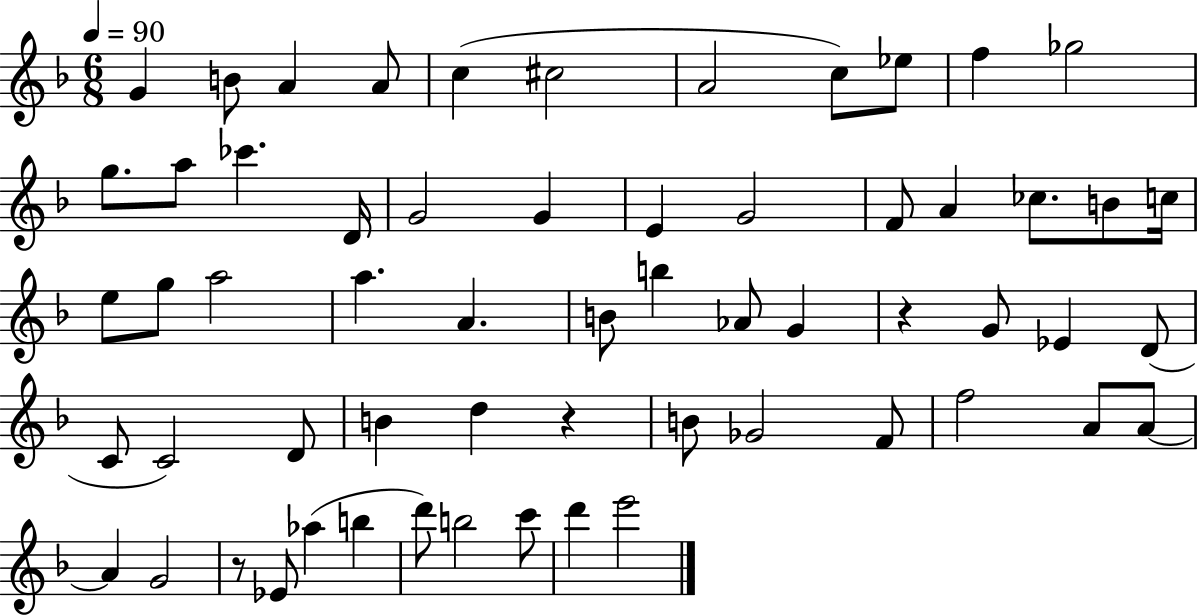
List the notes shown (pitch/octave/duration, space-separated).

G4/q B4/e A4/q A4/e C5/q C#5/h A4/h C5/e Eb5/e F5/q Gb5/h G5/e. A5/e Cb6/q. D4/s G4/h G4/q E4/q G4/h F4/e A4/q Cb5/e. B4/e C5/s E5/e G5/e A5/h A5/q. A4/q. B4/e B5/q Ab4/e G4/q R/q G4/e Eb4/q D4/e C4/e C4/h D4/e B4/q D5/q R/q B4/e Gb4/h F4/e F5/h A4/e A4/e A4/q G4/h R/e Eb4/e Ab5/q B5/q D6/e B5/h C6/e D6/q E6/h